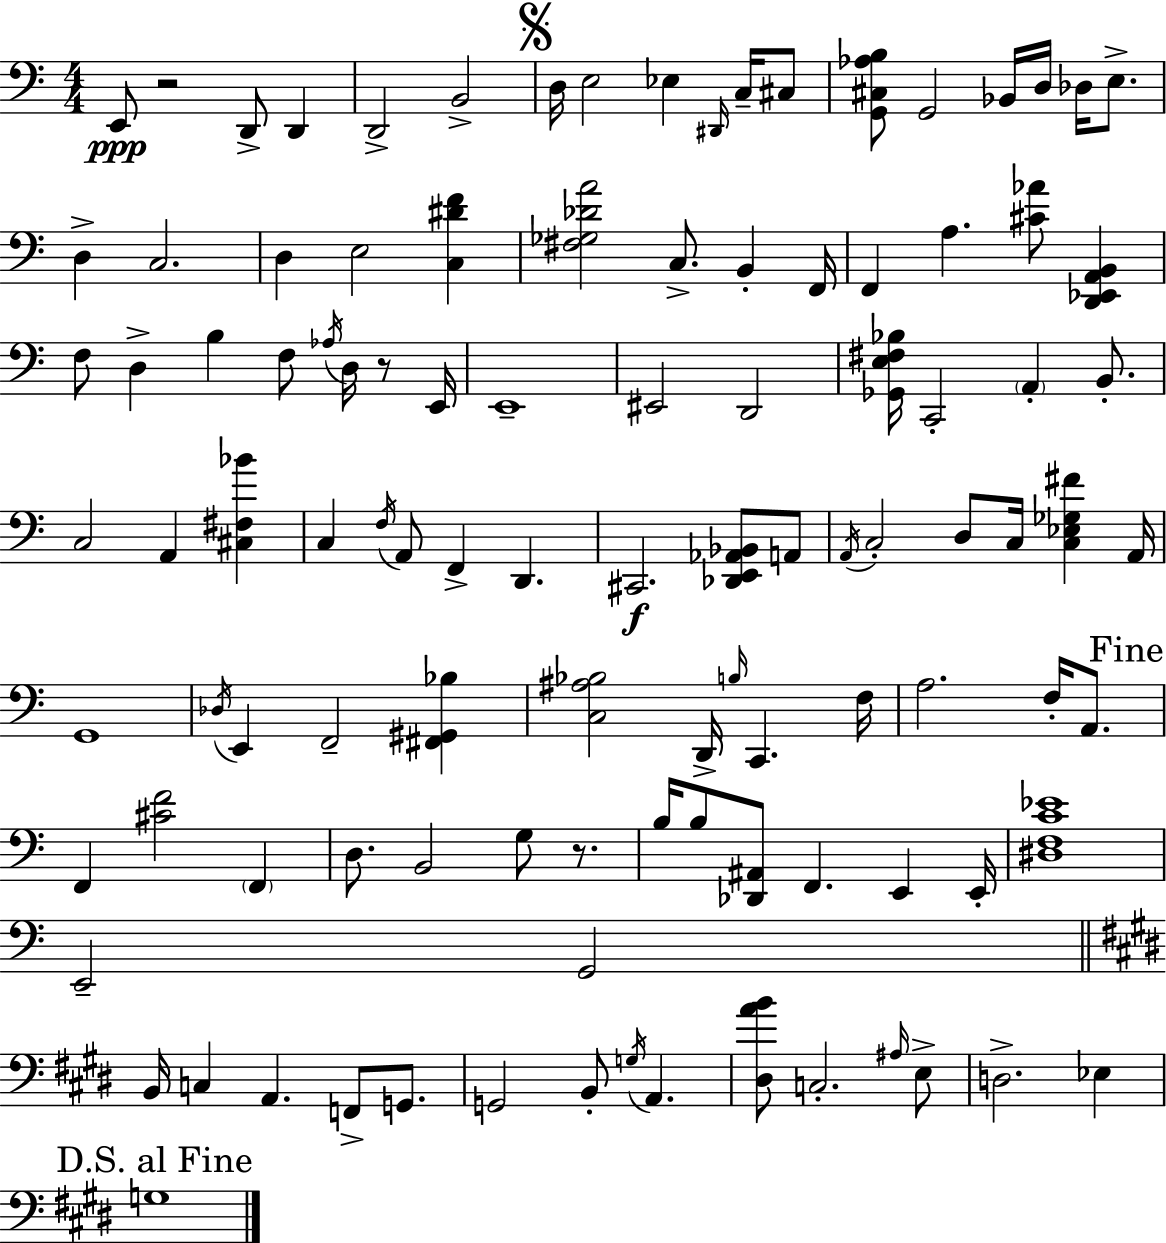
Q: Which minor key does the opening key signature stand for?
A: A minor